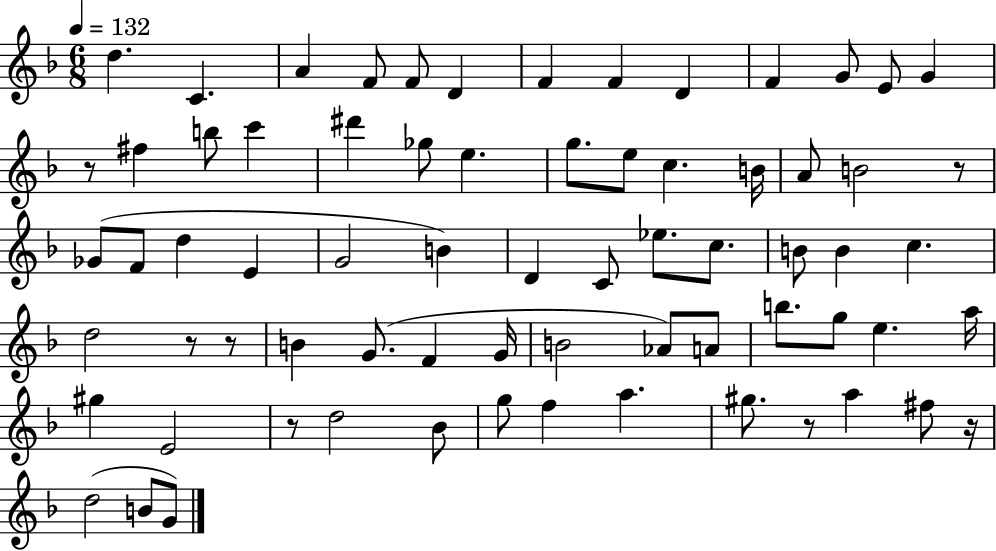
{
  \clef treble
  \numericTimeSignature
  \time 6/8
  \key f \major
  \tempo 4 = 132
  d''4. c'4. | a'4 f'8 f'8 d'4 | f'4 f'4 d'4 | f'4 g'8 e'8 g'4 | \break r8 fis''4 b''8 c'''4 | dis'''4 ges''8 e''4. | g''8. e''8 c''4. b'16 | a'8 b'2 r8 | \break ges'8( f'8 d''4 e'4 | g'2 b'4) | d'4 c'8 ees''8. c''8. | b'8 b'4 c''4. | \break d''2 r8 r8 | b'4 g'8.( f'4 g'16 | b'2 aes'8) a'8 | b''8. g''8 e''4. a''16 | \break gis''4 e'2 | r8 d''2 bes'8 | g''8 f''4 a''4. | gis''8. r8 a''4 fis''8 r16 | \break d''2( b'8 g'8) | \bar "|."
}